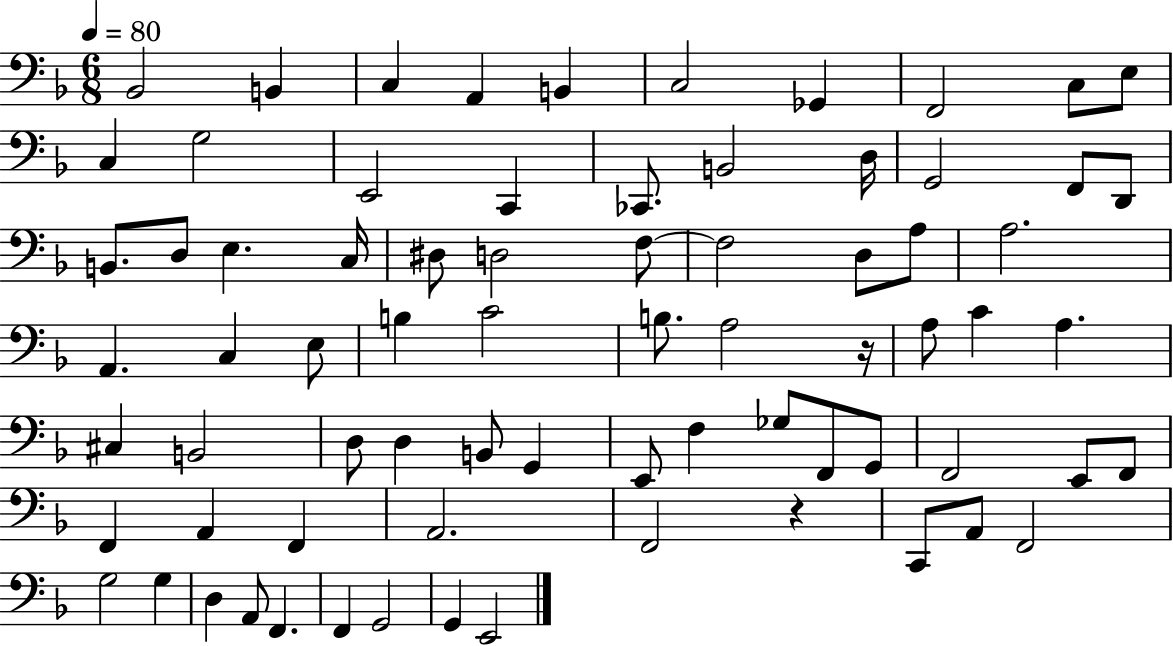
{
  \clef bass
  \numericTimeSignature
  \time 6/8
  \key f \major
  \tempo 4 = 80
  bes,2 b,4 | c4 a,4 b,4 | c2 ges,4 | f,2 c8 e8 | \break c4 g2 | e,2 c,4 | ces,8. b,2 d16 | g,2 f,8 d,8 | \break b,8. d8 e4. c16 | dis8 d2 f8~ | f2 d8 a8 | a2. | \break a,4. c4 e8 | b4 c'2 | b8. a2 r16 | a8 c'4 a4. | \break cis4 b,2 | d8 d4 b,8 g,4 | e,8 f4 ges8 f,8 g,8 | f,2 e,8 f,8 | \break f,4 a,4 f,4 | a,2. | f,2 r4 | c,8 a,8 f,2 | \break g2 g4 | d4 a,8 f,4. | f,4 g,2 | g,4 e,2 | \break \bar "|."
}